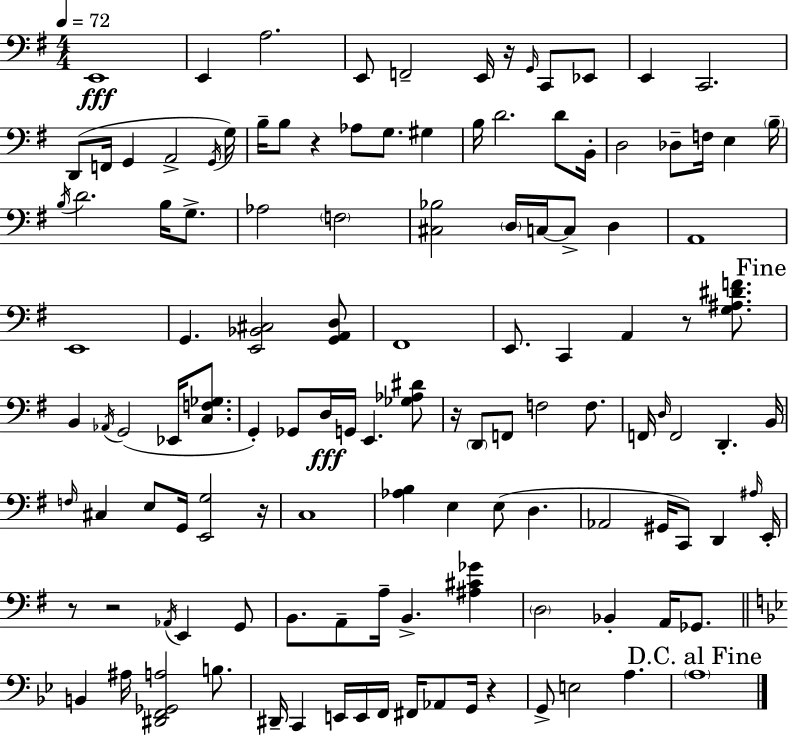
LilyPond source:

{
  \clef bass
  \numericTimeSignature
  \time 4/4
  \key e \minor
  \tempo 4 = 72
  e,1\fff | e,4 a2. | e,8 f,2-- e,16 r16 \grace { g,16 } c,8 ees,8 | e,4 c,2. | \break d,8( f,16 g,4 a,2-> \acciaccatura { g,16 } g16) | b16-- b8 r4 aes8 g8. gis4 | b16 d'2. d'8 b,16-. | d2 des8-- f16 e4 \parenthesize b16-- | \break \acciaccatura { b16 } d'2. b16 g8.-> | aes2 \parenthesize f2 | <cis bes>2 \parenthesize d16 c16~ c8-> d4 | a,1 | \break e,1 | g,4. <e, bes, cis>2 <g, a, d>8 | fis,1 | e,8. c,4 a,4 r8 <g ais dis' f'>8. | \break \once \override Score.RehearsalMark.break-visibility = #begin-of-line-invisible \once \override Score.RehearsalMark.self-alignment-X = #RIGHT \mark "Fine" b,4 \acciaccatura { aes,16 } g,2( ees,16 <c f ges>8. | g,4-.) ges,8 d16\fff g,16 e,4. <ges aes dis'>8 | r16 \parenthesize d,8 f,8 f2 f8. | f,16 \grace { d16 } f,2 d,4.-. b,16 | \break \grace { f16 } cis4 e8 g,16 <e, g>2 r16 | c1 | <aes b>4 e4 e8( d4. | aes,2 gis,16 c,8) d,4 \grace { ais16 } e,16-. | \break r8 r2 \acciaccatura { aes,16 } e,4 g,8 | b,8. a,8-- a16-- b,4.-> <ais cis' ges'>4 | \parenthesize d2 bes,4-. a,16 ges,8. | \bar "||" \break \key bes \major b,4 ais16 <dis, f, ges, a>2 b8. | dis,16-- c,4 e,16 e,16 f,16 fis,16 aes,8 g,16 r4 | g,8-> e2 a4. | \parenthesize a1 | \break \once \override Score.RehearsalMark.break-visibility = #begin-of-line-invisible \once \override Score.RehearsalMark.self-alignment-X = #RIGHT \mark "D.C. al Fine" \bar "|."
}